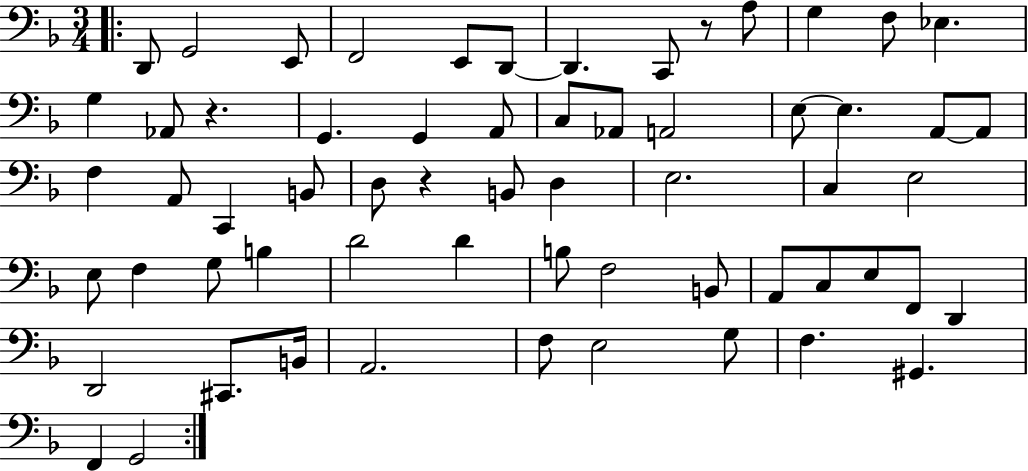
X:1
T:
M:3/4
L:1/8
K:F clef=bass
|: D,, G,,4 E,, | F,,4 E,, D,,- | D,,3 C,, z A, | G,2 F, _E,3 |
G,2 _A,, z3 | G,,3 G,,2 A,, | C, _A,, =A,,4 | E,- E,3 A,,- A,, |
F,2 A,, C,,2 =B,, | D, z2 =B,, D,2 | E,6 | C,2 E,4 |
E, F,2 G, =B,2 | D4 D2 | =B, F,4 =B,, | A,, C, E, F,, D,,2 |
D,,4 ^C,,3/2 =B,,/2 | A,,6 | F, E,4 G, | F,3 ^G,,3 |
F,,2 G,,4 :|